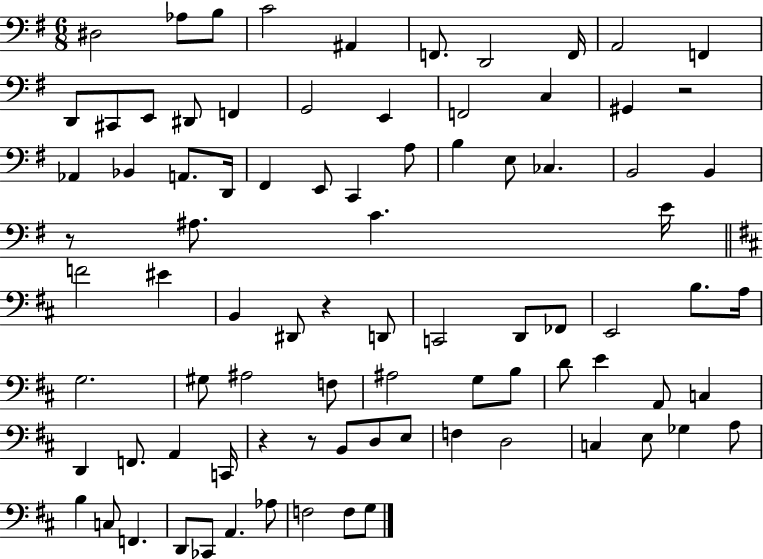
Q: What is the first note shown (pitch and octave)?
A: D#3